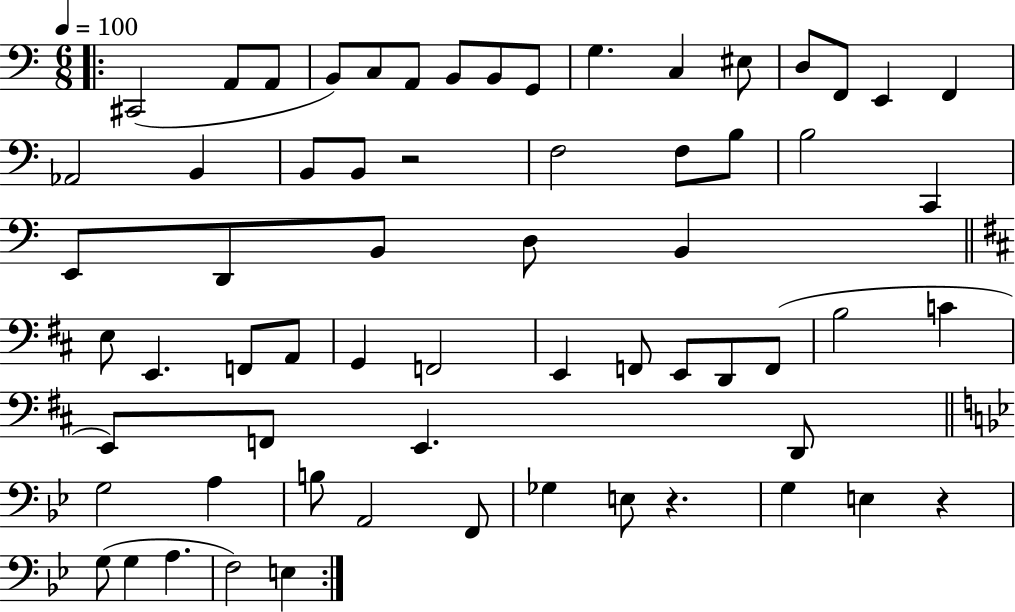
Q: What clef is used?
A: bass